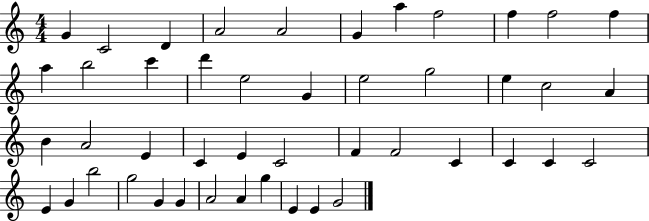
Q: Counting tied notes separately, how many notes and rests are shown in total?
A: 46